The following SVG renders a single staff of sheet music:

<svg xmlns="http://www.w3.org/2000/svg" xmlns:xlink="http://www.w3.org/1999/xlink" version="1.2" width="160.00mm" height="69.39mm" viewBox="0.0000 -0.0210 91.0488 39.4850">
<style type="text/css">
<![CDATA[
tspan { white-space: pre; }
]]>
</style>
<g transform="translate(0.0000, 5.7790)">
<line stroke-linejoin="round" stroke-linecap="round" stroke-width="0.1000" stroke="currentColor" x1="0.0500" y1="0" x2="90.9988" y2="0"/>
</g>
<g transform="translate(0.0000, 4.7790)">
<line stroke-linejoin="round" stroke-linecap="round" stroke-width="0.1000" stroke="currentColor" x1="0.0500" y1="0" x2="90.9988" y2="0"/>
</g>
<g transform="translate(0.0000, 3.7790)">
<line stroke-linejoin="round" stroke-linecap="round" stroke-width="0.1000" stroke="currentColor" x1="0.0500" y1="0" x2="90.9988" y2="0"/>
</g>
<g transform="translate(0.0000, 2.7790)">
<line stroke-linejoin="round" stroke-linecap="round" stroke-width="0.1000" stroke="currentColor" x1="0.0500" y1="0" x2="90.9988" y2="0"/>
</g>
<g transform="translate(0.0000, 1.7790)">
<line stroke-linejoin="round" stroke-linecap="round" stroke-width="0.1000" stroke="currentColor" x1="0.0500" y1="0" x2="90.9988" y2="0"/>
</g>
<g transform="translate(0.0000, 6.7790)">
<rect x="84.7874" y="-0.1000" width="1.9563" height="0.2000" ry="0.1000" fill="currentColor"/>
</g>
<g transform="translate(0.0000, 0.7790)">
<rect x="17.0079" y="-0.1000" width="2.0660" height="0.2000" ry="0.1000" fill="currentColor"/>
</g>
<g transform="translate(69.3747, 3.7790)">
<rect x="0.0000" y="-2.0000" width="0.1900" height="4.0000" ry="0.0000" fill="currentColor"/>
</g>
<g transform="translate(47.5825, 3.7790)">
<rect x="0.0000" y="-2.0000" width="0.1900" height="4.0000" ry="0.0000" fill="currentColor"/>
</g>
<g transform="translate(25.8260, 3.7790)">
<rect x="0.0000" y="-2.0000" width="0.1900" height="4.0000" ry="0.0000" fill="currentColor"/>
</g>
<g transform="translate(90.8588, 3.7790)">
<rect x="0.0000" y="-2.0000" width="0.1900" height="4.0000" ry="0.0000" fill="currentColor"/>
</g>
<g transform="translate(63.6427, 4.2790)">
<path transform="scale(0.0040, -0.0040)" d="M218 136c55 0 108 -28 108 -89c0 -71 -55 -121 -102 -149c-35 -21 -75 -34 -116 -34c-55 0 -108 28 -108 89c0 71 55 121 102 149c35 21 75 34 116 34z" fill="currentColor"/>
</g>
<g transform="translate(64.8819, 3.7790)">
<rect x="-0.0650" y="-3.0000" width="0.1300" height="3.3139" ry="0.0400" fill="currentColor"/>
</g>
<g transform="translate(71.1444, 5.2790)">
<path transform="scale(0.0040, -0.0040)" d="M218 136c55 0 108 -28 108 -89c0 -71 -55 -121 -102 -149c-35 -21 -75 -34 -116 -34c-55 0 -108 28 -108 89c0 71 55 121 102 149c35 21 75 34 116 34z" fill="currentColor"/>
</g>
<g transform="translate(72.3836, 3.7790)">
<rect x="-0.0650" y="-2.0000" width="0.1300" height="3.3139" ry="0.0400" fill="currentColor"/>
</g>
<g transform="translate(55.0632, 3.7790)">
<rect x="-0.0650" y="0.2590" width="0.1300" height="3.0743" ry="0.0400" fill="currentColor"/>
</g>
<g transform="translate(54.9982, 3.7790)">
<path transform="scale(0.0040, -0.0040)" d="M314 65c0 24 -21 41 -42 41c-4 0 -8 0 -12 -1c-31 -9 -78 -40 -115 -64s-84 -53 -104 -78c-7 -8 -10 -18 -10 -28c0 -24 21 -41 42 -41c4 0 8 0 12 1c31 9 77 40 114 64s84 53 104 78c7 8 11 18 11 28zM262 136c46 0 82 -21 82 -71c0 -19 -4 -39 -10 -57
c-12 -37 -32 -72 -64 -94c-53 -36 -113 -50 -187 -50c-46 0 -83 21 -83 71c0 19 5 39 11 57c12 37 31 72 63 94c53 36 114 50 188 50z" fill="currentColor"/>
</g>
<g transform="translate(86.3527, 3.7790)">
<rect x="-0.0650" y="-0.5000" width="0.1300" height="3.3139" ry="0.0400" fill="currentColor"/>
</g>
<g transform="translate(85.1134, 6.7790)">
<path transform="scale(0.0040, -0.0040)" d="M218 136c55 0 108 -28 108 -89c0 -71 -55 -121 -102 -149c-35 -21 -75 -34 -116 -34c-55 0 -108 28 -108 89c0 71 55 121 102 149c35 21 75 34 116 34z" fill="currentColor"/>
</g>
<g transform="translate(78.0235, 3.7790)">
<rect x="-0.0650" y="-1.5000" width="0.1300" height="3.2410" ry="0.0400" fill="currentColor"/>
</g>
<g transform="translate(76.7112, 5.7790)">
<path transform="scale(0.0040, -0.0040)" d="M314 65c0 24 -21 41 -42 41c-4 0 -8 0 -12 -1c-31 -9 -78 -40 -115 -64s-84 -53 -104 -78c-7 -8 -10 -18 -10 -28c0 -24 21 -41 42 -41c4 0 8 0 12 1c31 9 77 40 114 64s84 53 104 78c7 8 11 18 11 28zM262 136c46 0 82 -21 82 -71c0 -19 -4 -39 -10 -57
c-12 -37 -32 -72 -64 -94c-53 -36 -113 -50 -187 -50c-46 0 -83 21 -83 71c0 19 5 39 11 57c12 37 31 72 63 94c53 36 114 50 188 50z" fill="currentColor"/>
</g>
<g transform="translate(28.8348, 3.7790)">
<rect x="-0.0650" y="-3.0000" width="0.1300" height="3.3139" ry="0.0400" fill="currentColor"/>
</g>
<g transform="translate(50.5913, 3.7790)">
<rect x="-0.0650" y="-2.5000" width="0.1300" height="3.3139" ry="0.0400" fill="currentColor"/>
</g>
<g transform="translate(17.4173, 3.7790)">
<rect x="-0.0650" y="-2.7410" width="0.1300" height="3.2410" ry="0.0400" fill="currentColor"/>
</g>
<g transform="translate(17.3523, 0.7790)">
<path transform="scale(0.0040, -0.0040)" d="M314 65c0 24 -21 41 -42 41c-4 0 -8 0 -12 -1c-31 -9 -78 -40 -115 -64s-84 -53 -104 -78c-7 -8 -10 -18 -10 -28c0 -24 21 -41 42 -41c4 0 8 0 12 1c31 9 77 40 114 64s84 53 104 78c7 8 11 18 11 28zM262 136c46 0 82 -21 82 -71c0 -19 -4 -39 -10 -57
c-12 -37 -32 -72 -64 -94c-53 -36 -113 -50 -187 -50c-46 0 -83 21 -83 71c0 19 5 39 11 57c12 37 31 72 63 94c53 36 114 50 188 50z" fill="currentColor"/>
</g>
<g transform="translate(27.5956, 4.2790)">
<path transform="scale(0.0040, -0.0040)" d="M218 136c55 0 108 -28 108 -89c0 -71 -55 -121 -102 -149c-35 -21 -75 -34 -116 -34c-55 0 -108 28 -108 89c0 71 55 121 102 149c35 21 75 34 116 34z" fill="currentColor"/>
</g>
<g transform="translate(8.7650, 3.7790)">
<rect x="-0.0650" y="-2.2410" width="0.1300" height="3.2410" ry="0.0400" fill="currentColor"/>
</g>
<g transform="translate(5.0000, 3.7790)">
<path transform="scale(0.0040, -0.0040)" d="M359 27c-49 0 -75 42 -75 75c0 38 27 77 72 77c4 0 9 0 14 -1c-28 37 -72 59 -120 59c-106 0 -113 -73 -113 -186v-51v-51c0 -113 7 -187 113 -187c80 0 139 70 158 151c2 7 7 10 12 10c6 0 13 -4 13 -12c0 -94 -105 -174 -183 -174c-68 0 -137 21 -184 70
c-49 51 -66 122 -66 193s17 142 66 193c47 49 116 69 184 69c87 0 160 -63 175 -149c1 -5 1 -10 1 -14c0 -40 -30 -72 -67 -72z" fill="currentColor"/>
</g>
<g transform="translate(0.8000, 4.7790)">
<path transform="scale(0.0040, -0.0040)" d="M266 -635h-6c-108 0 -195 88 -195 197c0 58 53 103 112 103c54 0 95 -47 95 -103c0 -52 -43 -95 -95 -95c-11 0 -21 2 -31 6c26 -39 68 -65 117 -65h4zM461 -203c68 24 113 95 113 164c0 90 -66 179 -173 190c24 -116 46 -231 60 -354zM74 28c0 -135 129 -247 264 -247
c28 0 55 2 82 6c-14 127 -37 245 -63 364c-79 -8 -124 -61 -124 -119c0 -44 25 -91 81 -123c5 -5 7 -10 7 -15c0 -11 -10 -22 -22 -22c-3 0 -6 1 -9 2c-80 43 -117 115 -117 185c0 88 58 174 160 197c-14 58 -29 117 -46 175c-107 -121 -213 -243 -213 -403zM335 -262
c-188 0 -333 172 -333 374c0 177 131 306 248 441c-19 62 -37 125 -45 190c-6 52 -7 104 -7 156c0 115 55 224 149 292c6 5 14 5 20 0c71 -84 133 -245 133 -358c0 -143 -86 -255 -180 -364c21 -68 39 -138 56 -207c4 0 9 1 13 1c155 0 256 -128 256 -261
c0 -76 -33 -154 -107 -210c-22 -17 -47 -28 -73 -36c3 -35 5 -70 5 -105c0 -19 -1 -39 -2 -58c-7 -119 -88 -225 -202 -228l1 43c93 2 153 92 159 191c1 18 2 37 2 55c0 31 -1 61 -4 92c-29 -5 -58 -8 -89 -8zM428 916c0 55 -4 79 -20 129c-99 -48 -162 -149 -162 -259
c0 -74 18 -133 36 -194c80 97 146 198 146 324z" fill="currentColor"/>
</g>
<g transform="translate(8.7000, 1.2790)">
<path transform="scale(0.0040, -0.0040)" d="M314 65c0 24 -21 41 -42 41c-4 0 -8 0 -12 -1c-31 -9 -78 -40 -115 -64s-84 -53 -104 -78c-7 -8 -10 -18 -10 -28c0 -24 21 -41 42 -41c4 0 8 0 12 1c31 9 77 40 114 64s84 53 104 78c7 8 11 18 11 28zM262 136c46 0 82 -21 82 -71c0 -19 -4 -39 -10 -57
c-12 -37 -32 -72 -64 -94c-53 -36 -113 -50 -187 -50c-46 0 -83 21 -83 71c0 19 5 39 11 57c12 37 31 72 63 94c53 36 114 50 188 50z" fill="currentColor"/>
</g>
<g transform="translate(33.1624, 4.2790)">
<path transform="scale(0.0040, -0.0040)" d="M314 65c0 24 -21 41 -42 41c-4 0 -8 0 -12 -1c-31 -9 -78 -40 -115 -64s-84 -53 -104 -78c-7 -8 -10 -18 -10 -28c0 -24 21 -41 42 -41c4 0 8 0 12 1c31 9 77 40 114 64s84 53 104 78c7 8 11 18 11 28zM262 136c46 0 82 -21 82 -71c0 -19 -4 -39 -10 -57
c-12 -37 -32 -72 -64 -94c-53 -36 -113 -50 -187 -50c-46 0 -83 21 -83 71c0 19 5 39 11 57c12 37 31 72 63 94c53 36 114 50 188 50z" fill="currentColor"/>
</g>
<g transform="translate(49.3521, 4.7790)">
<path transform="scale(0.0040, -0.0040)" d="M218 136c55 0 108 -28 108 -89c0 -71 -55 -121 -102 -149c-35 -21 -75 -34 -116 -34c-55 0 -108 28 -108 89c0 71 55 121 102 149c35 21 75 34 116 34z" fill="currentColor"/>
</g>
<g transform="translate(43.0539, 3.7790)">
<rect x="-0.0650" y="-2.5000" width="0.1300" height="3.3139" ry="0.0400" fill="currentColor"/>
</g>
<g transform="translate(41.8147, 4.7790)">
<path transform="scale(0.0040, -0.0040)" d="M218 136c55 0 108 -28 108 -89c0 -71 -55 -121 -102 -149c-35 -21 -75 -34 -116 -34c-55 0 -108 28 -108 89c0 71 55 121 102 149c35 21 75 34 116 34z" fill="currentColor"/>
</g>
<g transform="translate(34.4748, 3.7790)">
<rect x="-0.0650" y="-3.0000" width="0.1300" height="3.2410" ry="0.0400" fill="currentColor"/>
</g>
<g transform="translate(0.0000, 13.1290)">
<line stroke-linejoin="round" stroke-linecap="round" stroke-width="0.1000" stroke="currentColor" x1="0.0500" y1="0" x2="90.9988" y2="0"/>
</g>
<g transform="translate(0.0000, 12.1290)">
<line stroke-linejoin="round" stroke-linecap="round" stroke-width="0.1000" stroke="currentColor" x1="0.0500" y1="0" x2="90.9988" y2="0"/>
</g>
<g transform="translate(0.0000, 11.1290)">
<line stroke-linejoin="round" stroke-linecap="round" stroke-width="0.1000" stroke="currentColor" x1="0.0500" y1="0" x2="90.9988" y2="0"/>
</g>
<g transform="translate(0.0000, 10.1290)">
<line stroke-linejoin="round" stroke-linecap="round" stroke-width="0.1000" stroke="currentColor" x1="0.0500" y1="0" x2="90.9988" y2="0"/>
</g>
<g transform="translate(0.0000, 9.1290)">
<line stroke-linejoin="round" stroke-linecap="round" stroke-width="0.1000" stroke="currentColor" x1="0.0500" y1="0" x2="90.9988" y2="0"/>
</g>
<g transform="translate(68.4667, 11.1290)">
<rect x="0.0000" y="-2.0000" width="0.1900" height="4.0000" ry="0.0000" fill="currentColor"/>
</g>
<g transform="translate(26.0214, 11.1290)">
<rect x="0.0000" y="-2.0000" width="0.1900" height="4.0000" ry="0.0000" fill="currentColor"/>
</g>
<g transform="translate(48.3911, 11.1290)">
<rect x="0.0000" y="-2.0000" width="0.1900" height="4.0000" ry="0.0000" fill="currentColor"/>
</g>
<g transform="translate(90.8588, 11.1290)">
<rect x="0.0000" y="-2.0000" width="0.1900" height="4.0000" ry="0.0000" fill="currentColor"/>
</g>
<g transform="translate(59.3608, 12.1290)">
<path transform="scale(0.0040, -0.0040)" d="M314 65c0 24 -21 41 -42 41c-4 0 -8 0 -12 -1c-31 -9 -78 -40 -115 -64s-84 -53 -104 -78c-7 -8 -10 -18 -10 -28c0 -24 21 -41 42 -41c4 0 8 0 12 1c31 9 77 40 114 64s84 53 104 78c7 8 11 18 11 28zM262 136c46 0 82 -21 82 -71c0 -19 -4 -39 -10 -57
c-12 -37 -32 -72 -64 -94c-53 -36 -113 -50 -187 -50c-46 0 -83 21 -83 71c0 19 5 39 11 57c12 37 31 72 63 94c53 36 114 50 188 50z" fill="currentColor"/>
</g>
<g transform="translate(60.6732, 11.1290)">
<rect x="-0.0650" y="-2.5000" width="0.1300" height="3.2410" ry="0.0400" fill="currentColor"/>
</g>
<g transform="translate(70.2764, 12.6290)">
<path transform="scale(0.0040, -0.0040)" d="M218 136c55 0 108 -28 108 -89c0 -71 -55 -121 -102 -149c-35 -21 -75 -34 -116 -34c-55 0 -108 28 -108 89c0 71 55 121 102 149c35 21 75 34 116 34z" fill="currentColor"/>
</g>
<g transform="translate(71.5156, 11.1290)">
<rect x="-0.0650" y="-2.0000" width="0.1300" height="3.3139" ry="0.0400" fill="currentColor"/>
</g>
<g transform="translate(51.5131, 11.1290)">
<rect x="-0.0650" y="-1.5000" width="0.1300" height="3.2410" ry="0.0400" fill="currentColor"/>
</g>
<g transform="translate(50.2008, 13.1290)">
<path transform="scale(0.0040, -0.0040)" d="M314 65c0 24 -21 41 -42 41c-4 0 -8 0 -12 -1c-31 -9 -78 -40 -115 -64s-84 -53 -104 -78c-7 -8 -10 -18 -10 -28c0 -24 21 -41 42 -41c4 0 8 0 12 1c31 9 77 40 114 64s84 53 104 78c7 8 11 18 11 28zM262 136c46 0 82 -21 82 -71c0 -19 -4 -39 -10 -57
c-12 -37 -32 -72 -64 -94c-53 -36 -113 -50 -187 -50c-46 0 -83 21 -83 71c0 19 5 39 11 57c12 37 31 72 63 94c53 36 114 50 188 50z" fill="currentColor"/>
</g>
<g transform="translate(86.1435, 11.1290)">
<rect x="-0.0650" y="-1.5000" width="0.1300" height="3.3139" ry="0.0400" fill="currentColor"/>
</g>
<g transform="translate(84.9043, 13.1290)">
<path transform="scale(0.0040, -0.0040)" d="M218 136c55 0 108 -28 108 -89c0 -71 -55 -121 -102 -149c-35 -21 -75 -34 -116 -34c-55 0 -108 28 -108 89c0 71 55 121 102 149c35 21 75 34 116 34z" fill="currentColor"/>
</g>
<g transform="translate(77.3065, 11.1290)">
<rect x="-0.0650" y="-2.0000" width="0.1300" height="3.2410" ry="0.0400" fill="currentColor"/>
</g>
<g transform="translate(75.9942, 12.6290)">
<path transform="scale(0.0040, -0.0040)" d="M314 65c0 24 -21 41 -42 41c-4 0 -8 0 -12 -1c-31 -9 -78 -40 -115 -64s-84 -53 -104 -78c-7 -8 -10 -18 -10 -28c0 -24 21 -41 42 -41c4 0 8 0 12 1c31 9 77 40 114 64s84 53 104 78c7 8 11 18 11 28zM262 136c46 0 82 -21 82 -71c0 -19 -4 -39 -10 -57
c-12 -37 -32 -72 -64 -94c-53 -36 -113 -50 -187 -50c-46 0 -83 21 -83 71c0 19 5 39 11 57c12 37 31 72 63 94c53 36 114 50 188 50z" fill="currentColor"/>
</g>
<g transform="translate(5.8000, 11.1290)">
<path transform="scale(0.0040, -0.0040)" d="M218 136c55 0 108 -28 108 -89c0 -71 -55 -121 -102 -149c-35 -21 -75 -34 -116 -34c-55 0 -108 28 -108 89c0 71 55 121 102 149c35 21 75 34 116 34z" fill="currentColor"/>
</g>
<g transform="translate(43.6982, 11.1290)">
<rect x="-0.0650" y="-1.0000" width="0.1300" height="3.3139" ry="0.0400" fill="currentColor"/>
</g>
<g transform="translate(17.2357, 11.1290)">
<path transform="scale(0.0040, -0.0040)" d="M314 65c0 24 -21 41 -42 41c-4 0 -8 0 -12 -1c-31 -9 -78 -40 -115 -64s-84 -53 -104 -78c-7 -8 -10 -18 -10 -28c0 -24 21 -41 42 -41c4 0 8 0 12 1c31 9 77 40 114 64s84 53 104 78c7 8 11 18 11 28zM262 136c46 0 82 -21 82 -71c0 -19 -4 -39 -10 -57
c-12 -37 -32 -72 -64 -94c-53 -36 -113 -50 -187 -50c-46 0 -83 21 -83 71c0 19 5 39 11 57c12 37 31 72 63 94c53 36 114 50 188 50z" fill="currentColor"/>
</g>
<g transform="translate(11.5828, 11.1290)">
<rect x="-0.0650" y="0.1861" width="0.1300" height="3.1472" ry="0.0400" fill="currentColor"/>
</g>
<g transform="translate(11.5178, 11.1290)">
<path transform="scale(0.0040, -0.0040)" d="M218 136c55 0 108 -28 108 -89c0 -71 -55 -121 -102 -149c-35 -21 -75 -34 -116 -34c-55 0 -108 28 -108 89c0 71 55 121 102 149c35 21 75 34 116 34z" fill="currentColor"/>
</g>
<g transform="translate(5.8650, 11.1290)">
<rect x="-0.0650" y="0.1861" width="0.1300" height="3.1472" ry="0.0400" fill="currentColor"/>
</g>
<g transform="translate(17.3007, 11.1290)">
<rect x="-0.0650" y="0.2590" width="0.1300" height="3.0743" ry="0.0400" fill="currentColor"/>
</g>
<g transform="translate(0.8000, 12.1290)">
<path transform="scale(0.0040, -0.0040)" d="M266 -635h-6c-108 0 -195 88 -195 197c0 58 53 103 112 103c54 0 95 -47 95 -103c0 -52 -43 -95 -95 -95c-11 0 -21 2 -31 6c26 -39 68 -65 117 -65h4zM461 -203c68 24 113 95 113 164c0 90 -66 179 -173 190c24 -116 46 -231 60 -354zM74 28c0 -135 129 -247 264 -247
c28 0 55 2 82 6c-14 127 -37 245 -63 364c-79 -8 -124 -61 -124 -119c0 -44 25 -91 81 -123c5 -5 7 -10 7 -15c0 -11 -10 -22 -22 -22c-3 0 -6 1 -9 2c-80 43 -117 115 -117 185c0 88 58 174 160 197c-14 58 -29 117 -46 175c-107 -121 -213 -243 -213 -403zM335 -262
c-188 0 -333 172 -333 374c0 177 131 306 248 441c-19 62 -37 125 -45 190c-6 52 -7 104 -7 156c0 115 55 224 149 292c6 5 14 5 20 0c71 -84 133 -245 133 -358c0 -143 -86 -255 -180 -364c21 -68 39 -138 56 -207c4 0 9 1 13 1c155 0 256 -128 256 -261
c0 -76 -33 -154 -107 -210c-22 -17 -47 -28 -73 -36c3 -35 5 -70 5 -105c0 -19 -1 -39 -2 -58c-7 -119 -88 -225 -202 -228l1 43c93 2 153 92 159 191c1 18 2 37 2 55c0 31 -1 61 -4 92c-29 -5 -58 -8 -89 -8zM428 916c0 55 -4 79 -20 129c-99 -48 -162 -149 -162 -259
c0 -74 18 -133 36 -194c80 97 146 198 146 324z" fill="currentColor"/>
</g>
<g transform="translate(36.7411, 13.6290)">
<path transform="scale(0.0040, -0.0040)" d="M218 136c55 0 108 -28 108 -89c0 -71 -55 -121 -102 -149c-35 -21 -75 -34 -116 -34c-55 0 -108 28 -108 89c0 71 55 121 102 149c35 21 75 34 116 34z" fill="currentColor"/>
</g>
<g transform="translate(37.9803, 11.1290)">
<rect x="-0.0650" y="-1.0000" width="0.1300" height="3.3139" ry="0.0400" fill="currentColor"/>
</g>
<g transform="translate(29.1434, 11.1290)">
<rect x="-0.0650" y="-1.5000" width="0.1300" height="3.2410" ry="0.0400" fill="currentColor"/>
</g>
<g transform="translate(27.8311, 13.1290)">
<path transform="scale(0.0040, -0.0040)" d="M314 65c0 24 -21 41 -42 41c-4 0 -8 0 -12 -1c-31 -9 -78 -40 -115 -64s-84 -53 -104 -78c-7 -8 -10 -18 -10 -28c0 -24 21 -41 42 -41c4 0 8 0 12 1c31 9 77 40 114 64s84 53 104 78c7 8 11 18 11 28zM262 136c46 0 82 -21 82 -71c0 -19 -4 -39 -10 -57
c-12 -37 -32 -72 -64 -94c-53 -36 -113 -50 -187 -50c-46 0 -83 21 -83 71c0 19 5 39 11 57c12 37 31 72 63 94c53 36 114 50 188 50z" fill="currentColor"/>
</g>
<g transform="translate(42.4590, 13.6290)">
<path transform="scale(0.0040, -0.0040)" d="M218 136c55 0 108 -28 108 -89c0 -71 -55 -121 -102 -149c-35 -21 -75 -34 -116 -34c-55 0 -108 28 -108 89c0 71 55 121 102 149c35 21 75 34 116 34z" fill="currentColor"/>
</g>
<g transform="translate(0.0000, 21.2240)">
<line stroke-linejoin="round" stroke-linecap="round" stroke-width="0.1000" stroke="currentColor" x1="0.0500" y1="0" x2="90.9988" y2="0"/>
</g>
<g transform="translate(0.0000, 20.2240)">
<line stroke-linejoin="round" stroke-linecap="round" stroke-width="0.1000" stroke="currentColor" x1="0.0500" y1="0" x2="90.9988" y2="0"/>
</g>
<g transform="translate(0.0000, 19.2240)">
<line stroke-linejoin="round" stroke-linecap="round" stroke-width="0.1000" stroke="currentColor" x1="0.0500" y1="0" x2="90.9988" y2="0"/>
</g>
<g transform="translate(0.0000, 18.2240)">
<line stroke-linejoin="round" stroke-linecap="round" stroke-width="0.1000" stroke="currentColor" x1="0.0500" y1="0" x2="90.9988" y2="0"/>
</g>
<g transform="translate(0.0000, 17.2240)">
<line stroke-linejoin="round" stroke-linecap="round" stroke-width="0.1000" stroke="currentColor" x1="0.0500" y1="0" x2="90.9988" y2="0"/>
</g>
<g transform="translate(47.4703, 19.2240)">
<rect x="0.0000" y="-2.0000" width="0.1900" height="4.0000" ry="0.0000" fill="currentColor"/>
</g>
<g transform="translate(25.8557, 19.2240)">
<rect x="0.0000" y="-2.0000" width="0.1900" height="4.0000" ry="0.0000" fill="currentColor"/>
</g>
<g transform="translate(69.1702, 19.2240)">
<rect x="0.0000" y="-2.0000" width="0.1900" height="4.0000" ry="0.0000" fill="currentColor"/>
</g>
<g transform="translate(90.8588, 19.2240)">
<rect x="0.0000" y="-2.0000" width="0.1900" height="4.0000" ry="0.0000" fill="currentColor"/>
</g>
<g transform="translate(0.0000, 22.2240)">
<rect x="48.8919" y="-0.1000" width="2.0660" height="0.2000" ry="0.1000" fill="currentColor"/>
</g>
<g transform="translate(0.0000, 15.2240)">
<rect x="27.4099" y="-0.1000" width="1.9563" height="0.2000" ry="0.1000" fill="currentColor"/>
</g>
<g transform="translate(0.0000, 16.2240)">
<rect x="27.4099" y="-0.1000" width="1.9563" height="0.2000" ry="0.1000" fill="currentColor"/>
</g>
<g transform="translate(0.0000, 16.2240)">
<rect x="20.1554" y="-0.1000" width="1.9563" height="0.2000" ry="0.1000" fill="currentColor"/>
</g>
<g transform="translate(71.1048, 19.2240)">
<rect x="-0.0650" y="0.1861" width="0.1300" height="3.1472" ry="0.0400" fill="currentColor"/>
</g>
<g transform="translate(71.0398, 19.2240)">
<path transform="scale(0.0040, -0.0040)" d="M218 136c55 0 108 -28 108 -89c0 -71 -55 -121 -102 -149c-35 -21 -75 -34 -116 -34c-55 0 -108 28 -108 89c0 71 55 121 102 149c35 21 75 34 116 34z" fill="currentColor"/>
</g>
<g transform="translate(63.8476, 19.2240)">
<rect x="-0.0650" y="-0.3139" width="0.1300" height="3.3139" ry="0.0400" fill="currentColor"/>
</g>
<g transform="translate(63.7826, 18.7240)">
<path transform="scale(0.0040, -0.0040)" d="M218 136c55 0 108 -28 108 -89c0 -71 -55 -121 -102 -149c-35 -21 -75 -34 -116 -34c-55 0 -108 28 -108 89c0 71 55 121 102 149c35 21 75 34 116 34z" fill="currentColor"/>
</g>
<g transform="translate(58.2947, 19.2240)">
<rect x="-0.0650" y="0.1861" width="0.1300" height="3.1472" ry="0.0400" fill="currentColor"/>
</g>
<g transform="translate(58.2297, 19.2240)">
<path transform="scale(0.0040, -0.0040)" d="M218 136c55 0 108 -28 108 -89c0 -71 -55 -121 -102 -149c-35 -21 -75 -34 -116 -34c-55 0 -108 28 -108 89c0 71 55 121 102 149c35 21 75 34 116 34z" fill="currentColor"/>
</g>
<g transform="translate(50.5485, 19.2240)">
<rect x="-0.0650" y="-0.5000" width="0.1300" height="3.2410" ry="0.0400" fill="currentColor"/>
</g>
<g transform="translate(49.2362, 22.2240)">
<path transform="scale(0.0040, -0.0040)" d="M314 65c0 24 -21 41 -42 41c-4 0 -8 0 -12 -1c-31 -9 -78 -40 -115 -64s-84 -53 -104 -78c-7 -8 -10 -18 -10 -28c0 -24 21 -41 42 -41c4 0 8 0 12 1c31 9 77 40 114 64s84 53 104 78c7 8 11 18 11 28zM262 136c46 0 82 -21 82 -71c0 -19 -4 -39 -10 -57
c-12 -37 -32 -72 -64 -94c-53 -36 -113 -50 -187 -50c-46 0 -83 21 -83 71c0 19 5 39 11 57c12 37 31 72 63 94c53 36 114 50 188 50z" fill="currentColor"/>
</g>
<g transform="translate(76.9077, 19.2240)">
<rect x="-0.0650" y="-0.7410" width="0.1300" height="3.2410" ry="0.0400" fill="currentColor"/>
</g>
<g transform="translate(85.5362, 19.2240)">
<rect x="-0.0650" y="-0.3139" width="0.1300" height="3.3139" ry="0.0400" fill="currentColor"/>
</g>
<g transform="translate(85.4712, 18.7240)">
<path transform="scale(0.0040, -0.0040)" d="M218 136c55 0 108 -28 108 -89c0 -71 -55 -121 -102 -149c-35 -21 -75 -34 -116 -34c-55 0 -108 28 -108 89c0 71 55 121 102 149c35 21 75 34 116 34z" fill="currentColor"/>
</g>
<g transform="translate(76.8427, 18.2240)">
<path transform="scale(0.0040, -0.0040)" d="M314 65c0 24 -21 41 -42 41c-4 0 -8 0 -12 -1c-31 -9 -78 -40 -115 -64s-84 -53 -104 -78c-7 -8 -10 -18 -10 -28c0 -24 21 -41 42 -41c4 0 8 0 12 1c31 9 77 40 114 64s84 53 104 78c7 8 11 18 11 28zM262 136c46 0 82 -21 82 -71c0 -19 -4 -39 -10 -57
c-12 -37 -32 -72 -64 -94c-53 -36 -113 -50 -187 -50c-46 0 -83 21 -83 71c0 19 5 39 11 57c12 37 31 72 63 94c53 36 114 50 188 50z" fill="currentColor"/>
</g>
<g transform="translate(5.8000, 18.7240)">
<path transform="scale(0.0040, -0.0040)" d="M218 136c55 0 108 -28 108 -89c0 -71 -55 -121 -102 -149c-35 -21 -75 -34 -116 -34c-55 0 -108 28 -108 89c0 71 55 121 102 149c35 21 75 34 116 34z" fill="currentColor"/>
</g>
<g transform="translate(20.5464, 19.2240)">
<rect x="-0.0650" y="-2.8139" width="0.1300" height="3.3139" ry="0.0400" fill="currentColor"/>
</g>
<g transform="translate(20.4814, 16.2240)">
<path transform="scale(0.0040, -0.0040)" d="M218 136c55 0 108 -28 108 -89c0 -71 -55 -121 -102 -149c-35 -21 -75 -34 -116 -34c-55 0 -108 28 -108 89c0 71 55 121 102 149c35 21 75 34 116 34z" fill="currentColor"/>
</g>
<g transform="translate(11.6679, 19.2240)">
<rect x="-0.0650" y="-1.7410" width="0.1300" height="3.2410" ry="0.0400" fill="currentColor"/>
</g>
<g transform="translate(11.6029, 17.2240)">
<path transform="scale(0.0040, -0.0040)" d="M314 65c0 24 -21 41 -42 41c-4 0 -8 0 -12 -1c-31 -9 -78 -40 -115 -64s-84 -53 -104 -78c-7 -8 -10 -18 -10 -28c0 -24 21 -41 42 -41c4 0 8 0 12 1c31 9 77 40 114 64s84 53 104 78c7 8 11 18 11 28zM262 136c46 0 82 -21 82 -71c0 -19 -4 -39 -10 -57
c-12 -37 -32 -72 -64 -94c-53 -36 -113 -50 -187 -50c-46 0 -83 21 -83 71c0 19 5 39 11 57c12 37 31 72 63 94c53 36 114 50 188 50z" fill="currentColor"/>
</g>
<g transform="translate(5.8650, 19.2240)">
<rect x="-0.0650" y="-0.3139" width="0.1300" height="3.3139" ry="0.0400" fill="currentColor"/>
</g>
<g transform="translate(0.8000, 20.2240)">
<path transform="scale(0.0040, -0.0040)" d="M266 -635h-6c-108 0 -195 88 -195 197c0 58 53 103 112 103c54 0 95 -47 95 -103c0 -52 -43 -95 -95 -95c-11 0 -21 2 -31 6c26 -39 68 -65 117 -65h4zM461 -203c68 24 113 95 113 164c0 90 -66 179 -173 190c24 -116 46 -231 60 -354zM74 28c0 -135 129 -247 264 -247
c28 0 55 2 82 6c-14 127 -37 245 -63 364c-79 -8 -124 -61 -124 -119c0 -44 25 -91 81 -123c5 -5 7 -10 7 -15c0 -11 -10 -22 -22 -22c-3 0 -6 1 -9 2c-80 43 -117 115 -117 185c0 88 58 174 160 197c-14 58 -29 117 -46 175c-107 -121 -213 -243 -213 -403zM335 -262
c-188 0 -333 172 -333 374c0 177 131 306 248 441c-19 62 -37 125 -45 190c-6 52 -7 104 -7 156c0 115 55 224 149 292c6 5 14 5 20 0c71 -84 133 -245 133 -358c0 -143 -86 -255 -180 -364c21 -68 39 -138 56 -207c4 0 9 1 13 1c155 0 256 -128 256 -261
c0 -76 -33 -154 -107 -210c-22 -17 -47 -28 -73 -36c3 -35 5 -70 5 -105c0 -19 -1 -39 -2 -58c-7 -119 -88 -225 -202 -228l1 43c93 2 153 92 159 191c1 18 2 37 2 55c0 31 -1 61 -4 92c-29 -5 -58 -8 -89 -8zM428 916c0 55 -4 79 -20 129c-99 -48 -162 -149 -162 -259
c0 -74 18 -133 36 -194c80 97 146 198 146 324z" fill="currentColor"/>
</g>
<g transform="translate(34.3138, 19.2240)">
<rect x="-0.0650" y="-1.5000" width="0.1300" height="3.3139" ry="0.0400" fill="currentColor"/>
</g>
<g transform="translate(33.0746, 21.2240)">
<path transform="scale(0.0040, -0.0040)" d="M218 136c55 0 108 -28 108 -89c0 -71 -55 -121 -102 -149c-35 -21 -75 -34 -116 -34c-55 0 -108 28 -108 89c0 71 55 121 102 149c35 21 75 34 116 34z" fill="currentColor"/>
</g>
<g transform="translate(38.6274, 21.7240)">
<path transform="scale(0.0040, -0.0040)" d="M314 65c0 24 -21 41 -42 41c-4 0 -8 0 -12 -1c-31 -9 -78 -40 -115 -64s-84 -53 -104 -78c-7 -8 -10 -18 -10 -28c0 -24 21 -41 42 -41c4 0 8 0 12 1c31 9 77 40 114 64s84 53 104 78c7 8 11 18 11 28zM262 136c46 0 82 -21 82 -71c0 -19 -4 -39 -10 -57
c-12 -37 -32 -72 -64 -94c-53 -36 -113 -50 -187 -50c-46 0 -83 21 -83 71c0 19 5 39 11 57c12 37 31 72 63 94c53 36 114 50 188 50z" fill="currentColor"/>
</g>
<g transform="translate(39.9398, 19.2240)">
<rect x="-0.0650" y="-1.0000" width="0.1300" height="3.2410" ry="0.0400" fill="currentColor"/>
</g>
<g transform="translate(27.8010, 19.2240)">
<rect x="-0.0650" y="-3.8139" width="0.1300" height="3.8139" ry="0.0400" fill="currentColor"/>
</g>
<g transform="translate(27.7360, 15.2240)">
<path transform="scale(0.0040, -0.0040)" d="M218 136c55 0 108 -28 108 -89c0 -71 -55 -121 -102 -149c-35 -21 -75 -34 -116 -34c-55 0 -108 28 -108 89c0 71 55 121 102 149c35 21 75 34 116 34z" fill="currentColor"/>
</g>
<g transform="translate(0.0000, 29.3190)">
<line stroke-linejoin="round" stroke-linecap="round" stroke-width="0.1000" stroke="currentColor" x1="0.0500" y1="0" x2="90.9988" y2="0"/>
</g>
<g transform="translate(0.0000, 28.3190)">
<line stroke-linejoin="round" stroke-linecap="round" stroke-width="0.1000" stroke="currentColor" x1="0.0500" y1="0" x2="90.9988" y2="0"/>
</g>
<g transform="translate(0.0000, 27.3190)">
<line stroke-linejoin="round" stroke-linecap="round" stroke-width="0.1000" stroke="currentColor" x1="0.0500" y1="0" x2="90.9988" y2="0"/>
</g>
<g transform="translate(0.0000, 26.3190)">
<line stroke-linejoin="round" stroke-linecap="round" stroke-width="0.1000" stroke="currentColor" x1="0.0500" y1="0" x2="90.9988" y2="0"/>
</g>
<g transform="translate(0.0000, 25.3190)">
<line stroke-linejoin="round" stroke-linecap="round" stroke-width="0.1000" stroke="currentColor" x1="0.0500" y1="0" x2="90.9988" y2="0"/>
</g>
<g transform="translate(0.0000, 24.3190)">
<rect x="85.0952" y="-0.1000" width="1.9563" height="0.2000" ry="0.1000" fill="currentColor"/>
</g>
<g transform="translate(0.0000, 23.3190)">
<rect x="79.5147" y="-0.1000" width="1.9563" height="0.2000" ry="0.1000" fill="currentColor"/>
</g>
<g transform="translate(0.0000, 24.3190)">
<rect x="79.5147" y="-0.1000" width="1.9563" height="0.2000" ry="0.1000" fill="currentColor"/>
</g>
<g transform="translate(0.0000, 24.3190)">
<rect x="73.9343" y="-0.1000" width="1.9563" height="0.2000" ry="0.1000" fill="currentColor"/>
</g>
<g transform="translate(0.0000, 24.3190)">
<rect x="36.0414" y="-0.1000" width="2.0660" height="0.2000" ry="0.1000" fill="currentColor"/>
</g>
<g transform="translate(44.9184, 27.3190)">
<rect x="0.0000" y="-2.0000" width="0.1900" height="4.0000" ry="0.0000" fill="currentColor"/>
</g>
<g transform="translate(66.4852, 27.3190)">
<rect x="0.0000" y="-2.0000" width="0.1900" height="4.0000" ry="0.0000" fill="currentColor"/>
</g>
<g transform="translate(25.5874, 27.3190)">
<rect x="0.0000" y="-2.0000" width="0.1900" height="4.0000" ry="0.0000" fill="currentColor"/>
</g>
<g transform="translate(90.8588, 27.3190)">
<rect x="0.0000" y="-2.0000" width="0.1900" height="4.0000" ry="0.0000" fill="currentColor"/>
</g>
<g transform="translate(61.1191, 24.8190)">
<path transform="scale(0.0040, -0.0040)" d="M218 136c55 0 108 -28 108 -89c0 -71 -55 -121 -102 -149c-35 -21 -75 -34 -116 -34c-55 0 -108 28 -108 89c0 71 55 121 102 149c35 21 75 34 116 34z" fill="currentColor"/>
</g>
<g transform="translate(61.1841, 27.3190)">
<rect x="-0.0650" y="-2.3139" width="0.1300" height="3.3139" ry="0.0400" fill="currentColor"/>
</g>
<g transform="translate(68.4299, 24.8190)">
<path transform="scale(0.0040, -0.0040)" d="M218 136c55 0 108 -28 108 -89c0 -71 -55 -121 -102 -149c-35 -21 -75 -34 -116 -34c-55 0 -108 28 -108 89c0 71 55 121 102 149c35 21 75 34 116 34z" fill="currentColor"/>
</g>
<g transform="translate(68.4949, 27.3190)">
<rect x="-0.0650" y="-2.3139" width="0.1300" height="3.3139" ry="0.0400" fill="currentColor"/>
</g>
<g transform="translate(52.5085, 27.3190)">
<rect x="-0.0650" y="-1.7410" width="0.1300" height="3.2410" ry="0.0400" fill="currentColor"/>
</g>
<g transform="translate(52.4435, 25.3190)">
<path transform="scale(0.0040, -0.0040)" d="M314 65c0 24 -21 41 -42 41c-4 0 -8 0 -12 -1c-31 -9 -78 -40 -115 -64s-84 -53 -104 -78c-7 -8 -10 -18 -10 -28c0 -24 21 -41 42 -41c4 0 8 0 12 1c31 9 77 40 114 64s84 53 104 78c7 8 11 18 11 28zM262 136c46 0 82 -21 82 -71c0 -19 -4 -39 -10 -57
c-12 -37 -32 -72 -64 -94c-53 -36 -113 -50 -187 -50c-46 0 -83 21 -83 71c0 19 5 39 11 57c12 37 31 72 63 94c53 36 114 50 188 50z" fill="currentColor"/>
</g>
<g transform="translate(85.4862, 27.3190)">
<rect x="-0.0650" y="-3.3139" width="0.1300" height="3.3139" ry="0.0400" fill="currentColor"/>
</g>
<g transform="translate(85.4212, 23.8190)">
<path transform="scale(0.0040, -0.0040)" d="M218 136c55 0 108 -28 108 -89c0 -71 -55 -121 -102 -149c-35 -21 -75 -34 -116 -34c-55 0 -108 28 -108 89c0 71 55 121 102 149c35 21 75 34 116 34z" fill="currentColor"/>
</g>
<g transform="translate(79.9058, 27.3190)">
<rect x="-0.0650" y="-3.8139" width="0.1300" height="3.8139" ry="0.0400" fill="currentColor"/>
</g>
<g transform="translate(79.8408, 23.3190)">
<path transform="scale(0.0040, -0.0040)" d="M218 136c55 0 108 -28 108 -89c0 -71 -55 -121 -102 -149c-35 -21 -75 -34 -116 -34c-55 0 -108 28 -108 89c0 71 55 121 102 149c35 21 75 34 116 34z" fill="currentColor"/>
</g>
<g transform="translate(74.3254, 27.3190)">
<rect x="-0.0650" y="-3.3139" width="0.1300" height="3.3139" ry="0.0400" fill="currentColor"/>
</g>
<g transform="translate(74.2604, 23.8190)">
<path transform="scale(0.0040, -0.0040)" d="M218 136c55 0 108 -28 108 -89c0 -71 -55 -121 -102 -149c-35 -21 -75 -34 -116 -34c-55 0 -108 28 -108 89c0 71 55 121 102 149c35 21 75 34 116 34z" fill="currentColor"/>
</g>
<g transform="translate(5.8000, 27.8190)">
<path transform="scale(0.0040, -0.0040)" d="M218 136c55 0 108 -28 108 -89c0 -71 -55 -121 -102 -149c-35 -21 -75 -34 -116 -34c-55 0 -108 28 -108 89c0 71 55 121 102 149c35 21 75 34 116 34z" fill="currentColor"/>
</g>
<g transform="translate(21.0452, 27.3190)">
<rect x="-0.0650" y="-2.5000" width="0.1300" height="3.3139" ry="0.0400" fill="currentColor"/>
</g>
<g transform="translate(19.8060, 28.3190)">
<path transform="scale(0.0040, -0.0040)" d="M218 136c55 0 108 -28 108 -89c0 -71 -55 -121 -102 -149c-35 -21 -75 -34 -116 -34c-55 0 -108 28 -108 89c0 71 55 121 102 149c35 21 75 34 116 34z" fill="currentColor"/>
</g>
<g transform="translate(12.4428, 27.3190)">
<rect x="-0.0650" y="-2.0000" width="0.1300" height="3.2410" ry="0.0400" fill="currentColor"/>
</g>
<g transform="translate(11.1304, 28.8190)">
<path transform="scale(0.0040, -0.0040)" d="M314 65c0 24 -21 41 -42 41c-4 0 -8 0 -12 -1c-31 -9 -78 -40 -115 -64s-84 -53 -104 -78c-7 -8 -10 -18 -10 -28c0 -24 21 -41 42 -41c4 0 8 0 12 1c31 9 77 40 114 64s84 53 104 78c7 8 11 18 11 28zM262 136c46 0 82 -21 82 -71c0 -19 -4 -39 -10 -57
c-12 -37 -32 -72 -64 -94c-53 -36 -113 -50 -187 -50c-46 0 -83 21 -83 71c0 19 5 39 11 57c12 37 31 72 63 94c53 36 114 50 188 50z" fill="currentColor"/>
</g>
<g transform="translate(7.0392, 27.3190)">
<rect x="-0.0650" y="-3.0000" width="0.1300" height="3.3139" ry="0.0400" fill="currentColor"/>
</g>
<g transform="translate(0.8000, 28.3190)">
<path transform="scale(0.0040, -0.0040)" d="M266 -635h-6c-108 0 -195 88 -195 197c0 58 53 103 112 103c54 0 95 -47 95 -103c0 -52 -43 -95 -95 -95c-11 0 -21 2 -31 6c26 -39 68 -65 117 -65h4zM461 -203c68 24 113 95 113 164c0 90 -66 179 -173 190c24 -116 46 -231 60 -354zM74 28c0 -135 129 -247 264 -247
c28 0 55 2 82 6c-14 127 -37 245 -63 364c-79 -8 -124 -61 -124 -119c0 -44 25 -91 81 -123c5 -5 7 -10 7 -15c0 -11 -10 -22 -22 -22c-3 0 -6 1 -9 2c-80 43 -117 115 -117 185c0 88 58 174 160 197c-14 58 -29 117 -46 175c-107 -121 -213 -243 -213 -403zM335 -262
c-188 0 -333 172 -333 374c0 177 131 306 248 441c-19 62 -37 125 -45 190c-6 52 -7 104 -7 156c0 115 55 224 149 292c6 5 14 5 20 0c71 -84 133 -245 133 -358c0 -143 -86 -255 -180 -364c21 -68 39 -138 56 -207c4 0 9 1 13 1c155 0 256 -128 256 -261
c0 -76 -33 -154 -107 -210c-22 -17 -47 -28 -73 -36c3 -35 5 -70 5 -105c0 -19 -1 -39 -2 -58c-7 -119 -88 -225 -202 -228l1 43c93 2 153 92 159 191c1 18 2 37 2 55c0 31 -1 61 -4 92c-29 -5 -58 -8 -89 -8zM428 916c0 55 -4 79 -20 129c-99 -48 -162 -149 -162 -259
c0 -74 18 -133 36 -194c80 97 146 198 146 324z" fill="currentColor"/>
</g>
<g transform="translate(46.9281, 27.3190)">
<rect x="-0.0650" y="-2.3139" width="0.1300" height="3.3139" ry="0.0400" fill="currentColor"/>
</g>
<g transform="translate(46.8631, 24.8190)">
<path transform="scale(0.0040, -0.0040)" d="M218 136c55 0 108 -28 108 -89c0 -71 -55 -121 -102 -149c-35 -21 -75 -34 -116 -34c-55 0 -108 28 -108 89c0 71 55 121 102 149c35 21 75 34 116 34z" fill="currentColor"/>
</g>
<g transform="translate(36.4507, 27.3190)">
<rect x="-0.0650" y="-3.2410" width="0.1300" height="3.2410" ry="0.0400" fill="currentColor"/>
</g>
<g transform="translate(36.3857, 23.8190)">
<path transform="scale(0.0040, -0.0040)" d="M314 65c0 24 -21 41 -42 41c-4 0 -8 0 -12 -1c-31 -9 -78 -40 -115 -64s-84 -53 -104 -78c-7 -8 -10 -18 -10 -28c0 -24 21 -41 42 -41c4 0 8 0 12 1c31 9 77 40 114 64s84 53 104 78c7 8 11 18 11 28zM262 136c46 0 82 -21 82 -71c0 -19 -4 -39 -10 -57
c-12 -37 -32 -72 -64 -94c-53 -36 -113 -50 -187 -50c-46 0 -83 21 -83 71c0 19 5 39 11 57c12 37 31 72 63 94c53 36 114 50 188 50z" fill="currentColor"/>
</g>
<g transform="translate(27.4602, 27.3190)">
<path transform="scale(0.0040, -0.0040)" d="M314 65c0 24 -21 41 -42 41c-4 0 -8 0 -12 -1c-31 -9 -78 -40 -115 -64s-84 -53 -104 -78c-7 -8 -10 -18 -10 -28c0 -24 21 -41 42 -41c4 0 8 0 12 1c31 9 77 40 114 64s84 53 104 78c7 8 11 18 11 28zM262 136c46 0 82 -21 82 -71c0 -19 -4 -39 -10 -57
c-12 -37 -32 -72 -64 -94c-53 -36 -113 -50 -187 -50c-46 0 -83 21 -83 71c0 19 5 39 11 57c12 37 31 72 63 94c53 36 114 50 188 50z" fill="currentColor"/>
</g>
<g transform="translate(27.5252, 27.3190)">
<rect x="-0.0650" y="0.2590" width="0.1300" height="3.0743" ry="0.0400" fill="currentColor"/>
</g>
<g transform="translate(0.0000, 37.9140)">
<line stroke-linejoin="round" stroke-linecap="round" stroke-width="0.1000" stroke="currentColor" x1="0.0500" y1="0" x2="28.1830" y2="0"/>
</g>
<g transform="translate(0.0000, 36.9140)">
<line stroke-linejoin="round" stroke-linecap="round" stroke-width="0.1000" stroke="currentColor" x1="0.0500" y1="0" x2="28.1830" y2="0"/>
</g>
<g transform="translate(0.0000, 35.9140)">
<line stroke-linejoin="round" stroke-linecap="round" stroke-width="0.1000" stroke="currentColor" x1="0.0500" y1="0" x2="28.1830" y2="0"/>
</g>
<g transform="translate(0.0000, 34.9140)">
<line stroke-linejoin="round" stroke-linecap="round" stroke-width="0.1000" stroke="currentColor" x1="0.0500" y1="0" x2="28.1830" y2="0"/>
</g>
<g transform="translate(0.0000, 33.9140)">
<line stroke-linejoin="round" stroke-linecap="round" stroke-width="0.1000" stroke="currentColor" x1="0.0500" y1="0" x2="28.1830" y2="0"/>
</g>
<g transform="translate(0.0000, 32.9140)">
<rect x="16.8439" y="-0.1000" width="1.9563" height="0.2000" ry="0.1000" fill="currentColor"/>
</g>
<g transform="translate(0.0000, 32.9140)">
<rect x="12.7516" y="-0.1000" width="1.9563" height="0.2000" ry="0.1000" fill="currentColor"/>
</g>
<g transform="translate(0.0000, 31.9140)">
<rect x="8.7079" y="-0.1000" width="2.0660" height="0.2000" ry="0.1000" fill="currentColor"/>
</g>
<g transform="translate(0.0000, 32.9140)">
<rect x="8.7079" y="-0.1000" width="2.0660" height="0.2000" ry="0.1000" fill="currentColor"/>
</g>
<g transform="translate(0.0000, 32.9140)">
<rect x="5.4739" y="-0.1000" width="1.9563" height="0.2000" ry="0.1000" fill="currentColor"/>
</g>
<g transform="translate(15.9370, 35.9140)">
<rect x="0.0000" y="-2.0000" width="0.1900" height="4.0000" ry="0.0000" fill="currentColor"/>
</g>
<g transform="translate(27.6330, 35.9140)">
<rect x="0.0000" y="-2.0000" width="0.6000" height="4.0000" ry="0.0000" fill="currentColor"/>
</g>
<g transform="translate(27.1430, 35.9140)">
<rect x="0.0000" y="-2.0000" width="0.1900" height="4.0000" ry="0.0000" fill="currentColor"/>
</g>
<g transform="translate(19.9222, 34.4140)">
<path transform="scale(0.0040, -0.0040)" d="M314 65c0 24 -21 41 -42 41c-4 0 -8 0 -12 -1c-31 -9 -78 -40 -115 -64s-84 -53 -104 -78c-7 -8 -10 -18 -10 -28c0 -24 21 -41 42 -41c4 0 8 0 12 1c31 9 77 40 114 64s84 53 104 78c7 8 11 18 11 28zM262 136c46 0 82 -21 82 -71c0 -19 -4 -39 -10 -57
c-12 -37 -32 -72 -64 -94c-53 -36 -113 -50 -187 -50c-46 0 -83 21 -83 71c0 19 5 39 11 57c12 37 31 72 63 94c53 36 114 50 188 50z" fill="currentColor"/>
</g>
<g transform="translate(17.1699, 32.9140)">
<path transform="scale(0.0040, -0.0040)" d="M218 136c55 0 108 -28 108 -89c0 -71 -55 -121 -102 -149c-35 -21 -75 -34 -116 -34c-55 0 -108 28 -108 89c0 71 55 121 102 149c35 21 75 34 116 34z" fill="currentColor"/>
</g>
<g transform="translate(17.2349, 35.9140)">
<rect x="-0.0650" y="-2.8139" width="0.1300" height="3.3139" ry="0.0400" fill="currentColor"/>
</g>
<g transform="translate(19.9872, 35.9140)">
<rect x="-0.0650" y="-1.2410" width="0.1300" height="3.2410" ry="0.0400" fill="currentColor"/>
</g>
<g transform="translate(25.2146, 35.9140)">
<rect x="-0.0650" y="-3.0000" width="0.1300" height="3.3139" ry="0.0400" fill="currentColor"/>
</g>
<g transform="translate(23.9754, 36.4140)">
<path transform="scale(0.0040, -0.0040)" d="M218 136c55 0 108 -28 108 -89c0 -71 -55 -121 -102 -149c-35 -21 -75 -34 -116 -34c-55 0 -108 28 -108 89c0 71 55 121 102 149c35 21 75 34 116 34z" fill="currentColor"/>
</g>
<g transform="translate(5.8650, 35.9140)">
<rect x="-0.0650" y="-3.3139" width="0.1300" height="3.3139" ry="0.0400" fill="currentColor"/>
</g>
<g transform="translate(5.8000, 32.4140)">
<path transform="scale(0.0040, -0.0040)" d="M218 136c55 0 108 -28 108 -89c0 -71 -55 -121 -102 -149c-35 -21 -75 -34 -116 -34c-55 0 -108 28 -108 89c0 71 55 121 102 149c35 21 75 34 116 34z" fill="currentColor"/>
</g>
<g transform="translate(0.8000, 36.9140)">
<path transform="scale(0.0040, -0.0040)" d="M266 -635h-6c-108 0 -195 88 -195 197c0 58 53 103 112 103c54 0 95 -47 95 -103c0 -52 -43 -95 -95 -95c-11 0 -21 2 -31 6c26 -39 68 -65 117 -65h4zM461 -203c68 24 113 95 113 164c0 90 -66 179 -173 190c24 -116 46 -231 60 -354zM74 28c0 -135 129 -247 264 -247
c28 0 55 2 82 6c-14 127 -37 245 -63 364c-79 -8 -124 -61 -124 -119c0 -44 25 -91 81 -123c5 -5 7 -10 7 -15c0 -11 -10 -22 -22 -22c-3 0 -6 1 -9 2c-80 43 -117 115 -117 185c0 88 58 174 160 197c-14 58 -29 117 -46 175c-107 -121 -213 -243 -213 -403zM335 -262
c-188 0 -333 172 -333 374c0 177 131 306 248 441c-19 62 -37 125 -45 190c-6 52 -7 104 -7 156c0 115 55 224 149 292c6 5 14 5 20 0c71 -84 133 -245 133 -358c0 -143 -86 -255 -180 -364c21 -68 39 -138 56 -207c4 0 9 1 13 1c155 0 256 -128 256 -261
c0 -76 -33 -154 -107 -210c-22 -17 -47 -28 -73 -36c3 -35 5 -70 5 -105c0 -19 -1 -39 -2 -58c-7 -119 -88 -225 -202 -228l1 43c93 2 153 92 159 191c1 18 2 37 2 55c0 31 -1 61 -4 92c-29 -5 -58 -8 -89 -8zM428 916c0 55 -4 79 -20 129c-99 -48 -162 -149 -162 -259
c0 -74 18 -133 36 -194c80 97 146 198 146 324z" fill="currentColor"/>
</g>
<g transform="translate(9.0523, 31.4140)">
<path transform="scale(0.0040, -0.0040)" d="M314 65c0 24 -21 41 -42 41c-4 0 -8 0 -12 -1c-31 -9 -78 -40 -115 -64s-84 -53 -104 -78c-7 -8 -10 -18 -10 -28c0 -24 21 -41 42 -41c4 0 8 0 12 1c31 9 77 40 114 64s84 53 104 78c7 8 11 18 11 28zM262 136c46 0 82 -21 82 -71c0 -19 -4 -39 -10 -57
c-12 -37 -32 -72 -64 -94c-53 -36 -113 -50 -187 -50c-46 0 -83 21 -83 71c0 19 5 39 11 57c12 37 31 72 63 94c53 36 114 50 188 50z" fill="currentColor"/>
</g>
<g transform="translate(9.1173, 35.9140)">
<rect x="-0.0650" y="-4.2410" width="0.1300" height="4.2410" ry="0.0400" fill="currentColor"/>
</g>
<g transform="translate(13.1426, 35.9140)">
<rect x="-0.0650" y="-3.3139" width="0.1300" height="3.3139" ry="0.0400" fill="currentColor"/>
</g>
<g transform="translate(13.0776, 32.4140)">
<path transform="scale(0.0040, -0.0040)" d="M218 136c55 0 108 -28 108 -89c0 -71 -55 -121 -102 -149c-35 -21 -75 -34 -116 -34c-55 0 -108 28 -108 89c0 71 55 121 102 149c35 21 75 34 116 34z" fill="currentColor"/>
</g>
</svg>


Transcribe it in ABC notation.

X:1
T:
M:C
L:1/8
K:C
g4 a4 | A2 A4 G2 | G2 B4 A2 | F2 E4 C2 |
B2 B2 B4 | E4 D2 D2 | E4 G4 | F2 F4 E2 |
c2 f4 a2 | c'2 E2 D4 | C4 B2 c2 | B2 d4 c2 |
A2 F4 G2 | B4 b4 | g2 f4 g2 | g2 b2 c'2 b2 |
b2 d'4 b2 | a2 e4 A2 |]